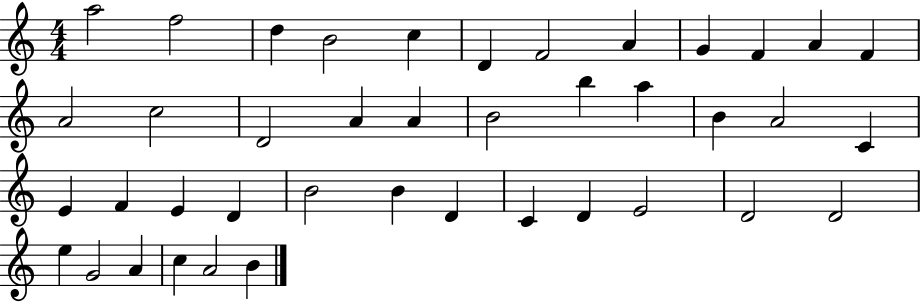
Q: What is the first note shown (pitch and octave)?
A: A5